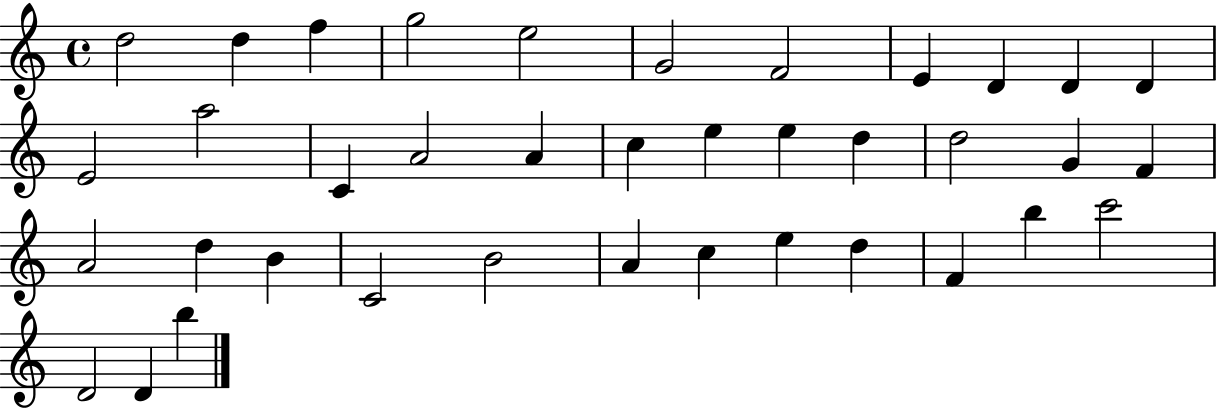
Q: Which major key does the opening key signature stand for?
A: C major